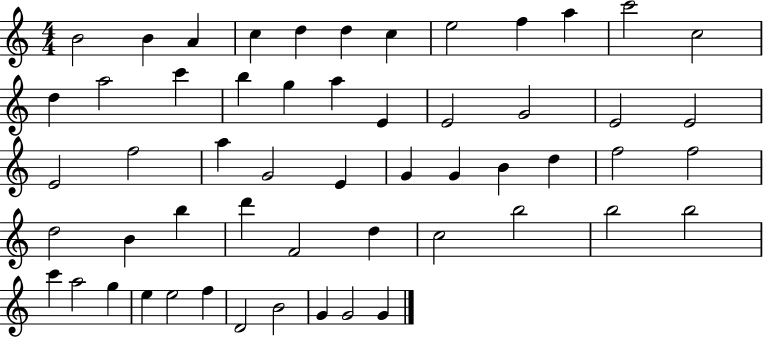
X:1
T:
M:4/4
L:1/8
K:C
B4 B2 A2 | c2 d2 d2 c2 | e4 f2 a2 | c'4 c4 |
d2 a4 c'2 | b2 g2 a2 E2 | E4 G4 | E4 E4 |
E4 f4 | a2 G4 E2 | G2 G2 B2 d2 | f4 f4 |
d4 B2 b2 | d'2 F4 d2 | c4 b4 | b4 b4 |
c'2 a4 g2 | e2 e4 f2 | D4 B4 | G2 G4 G2 |]